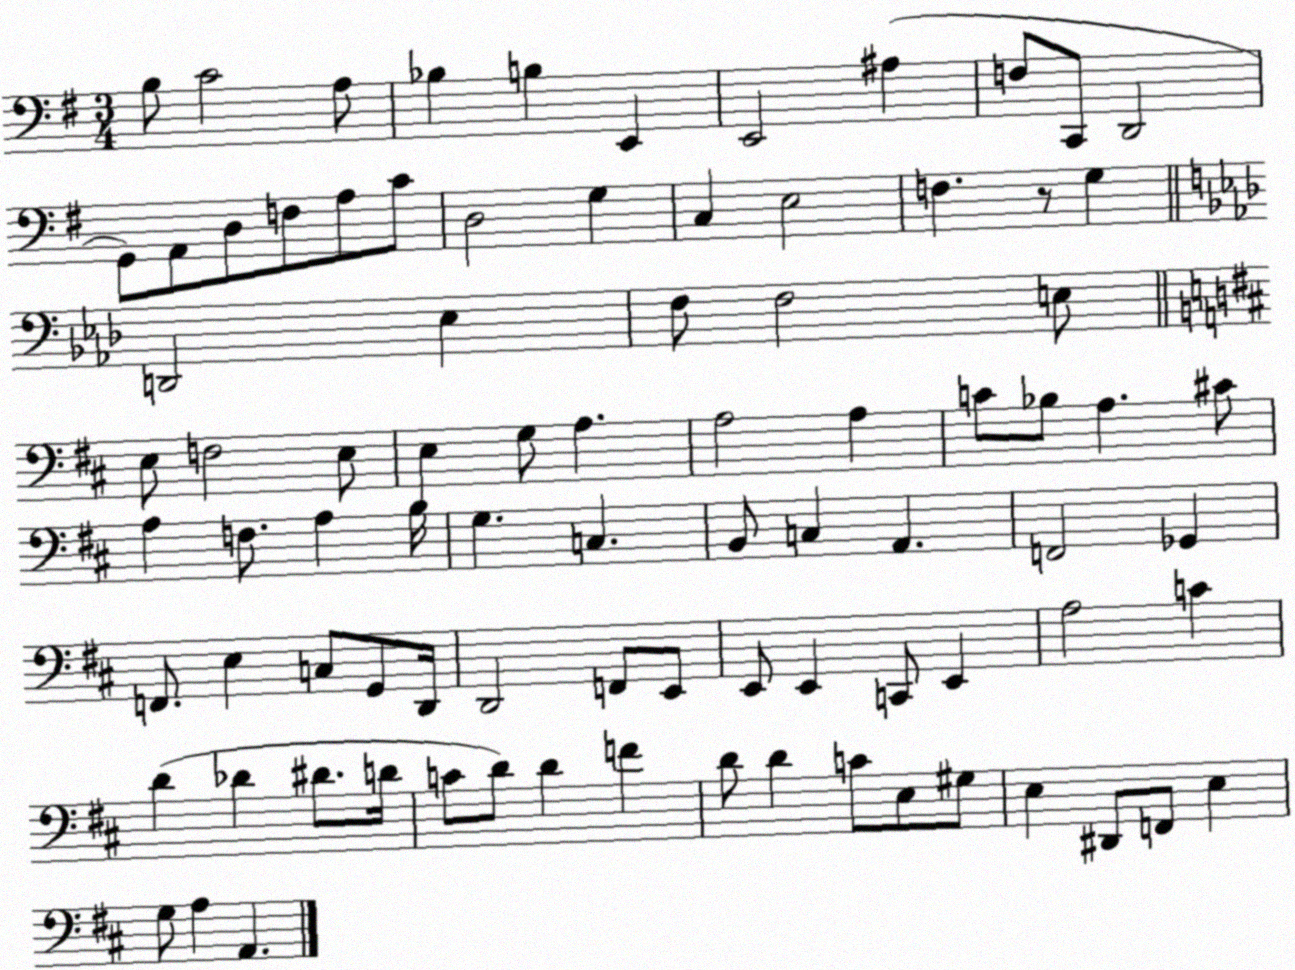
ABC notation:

X:1
T:
M:3/4
L:1/8
K:G clef=bass
B, C4 A, | _B,2 =B,2 E,,2 | E,,4 (^A,2 | =F, C,, D,,4 |
G,,) A,, D, =F, A, C | D,4 G,2 | C,2 E,4 | =F,3 z G,2 ||
K:Fm clef=bass
=D,,4 E,2 | F, F,4 =E, ||
K:D clef=bass
E, =F,4 E, | E,2 G, A,3 | A,4 A,2 | =C _B, A,3 ^C |
A,2 =F,3/2 A,2 B,/2 | G,3 =C,3 | B,, =C,2 A,,3 | =F,,4 _G,,2 |
=F,,3/2 E,2 =C, G,, D,,/2 | D,,4 =F,, E,, | E,, E,,2 =C,, E,,2 | A,4 =C2 |
(D2 _D2 ^D3/2 =D/2 | =C D) D2 =F2 | D D2 =C E, ^G, | E,2 ^D,, =F,, E,2 |
G, A,2 A,,3 |]